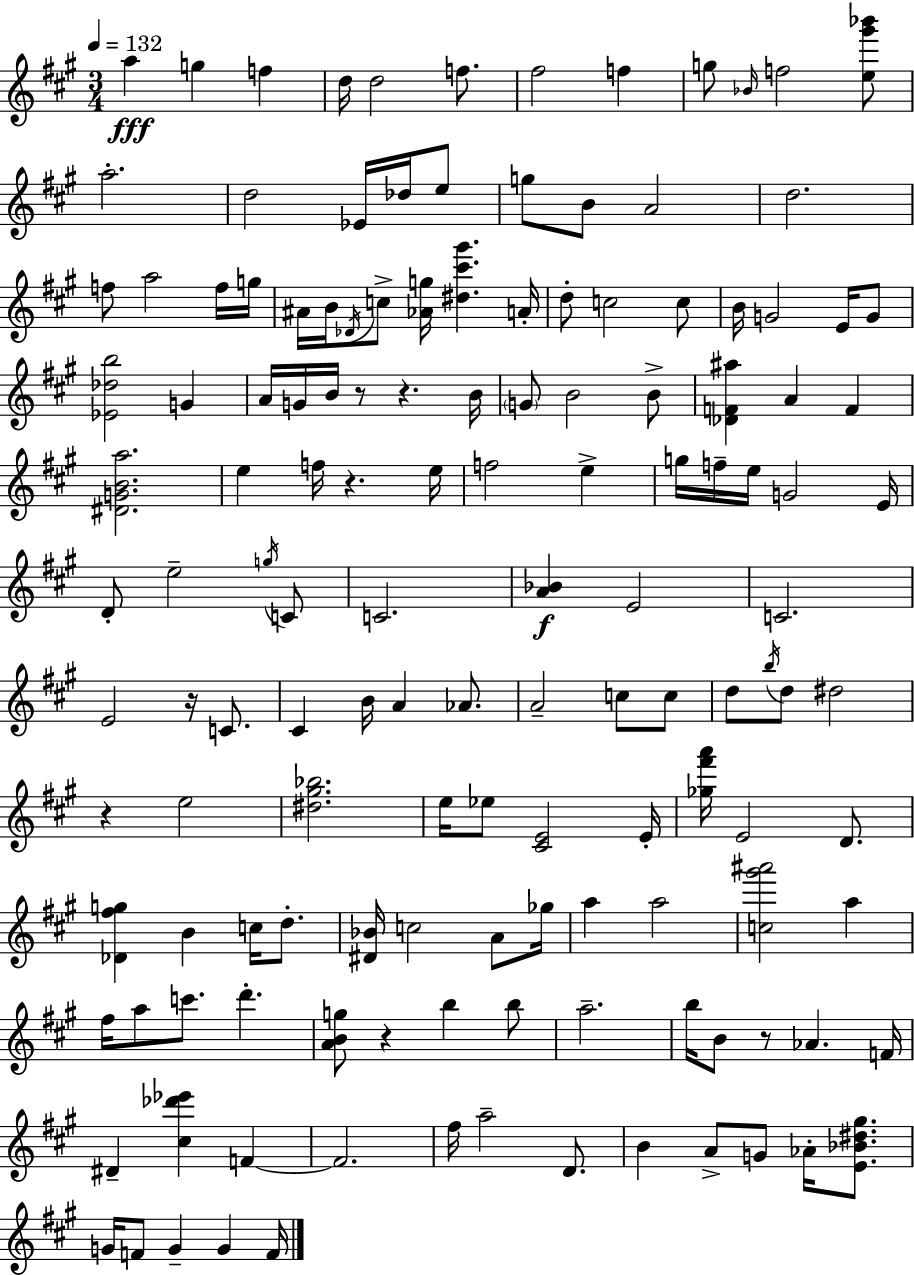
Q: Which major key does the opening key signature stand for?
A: A major